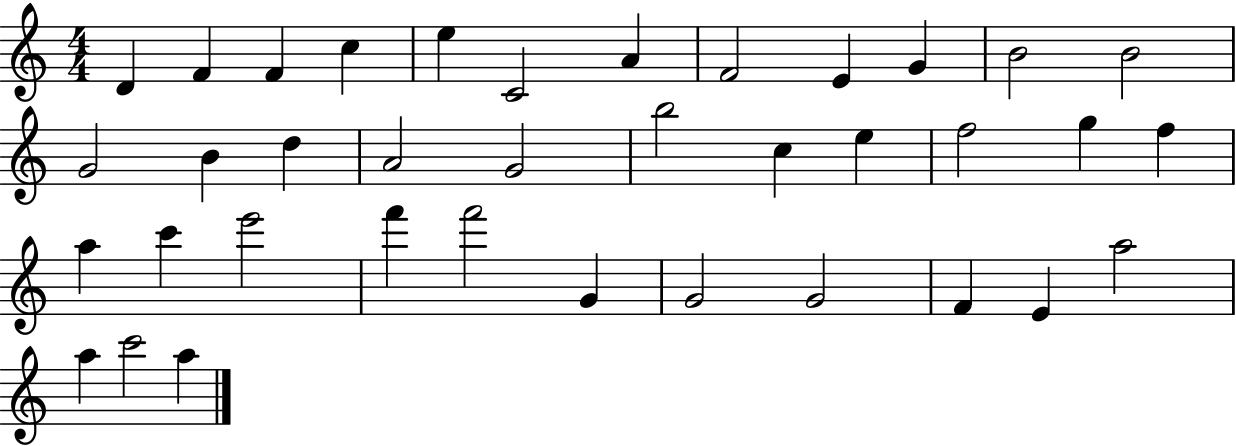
X:1
T:
M:4/4
L:1/8
K:C
D2 F2 F2 c2 | e2 C4 A2 | F4 E2 G2 | B4 B4 |
G4 B2 d2 | A4 G4 | b4 c2 e2 | f4 g2 f2 |
a2 c'2 e'4 | f'2 f'4 G2 | G4 G4 | F2 E2 a4 |
a2 c'4 a2 |]